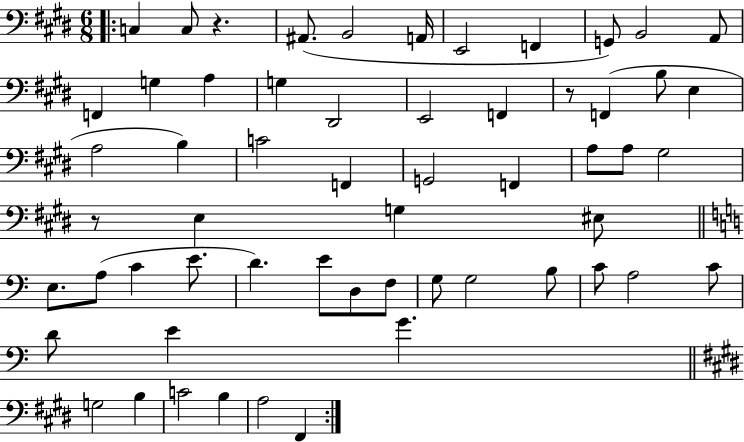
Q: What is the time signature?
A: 6/8